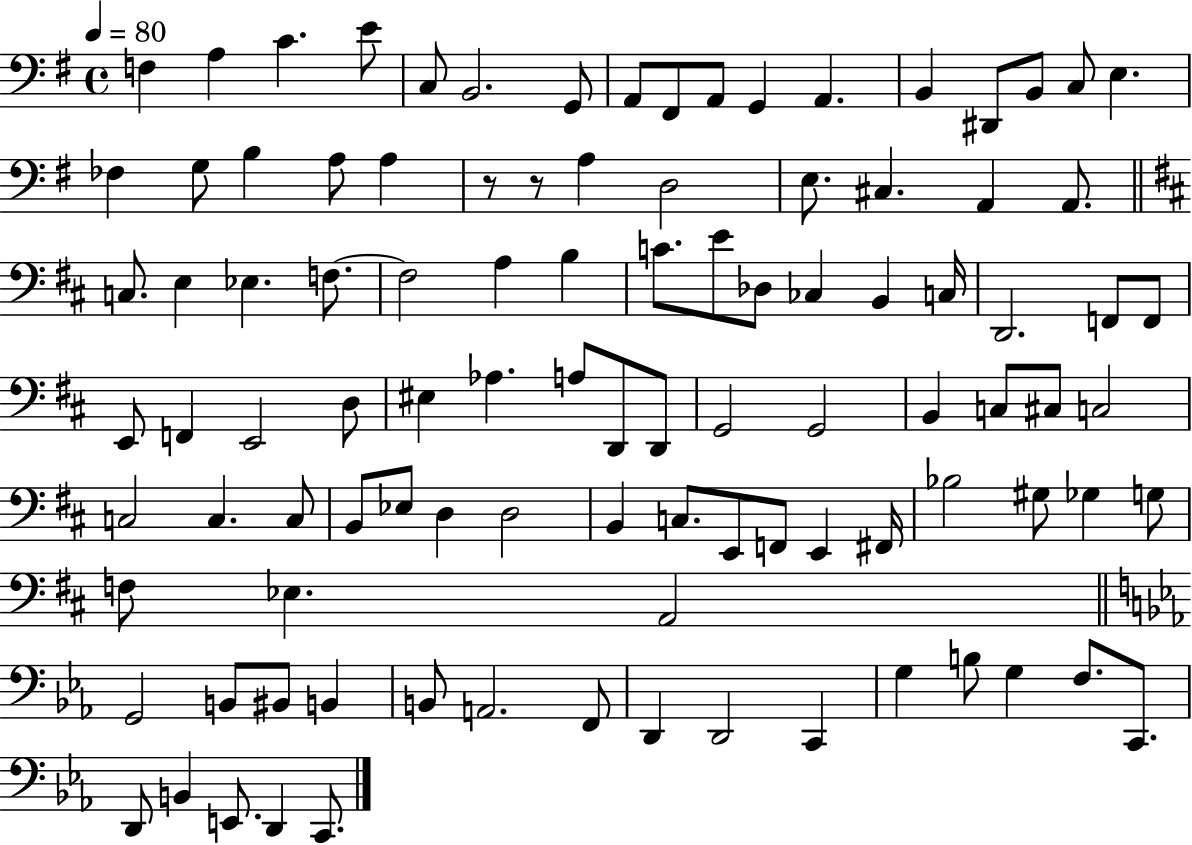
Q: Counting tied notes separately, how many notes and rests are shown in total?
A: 101